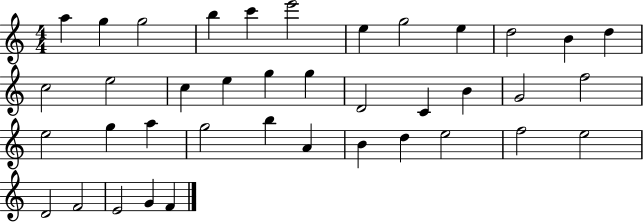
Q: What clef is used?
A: treble